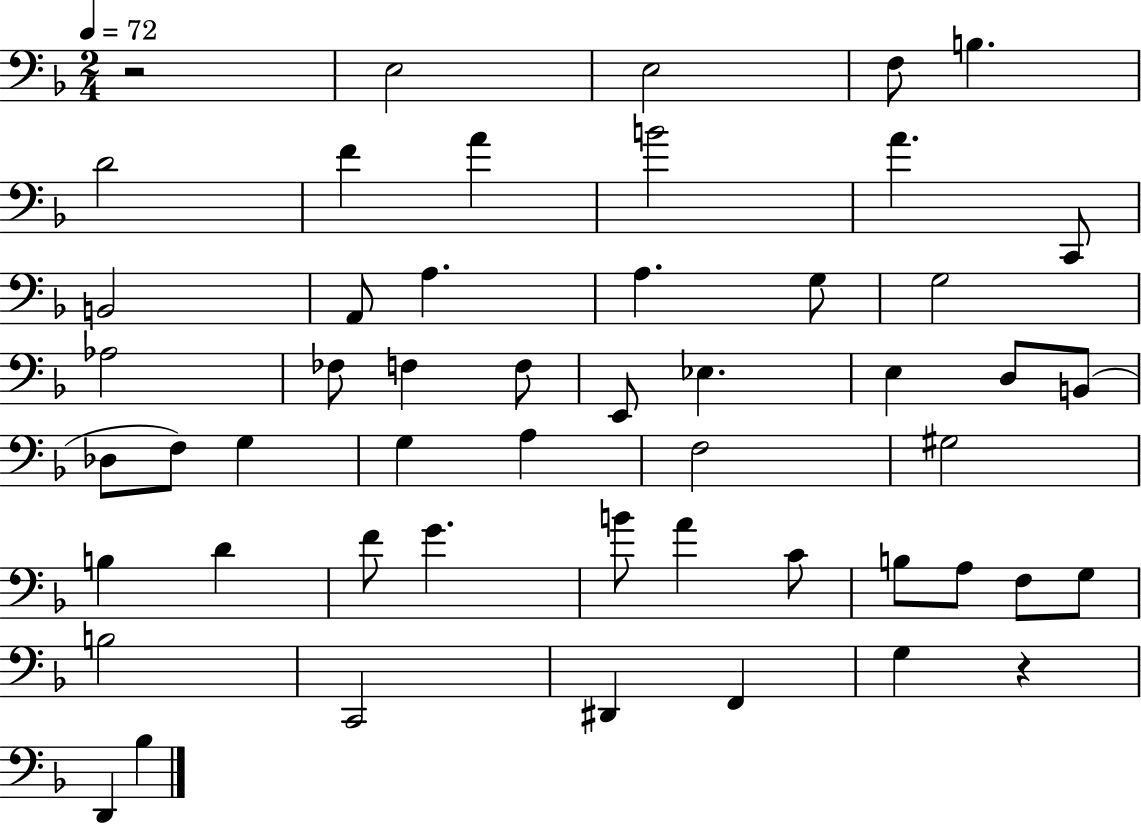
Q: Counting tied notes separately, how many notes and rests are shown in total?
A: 52